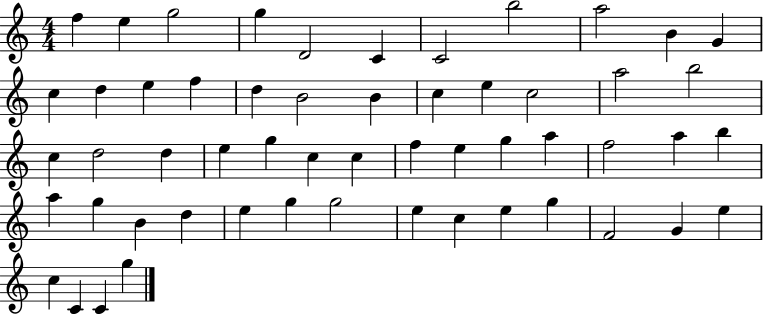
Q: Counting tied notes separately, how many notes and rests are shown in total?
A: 55